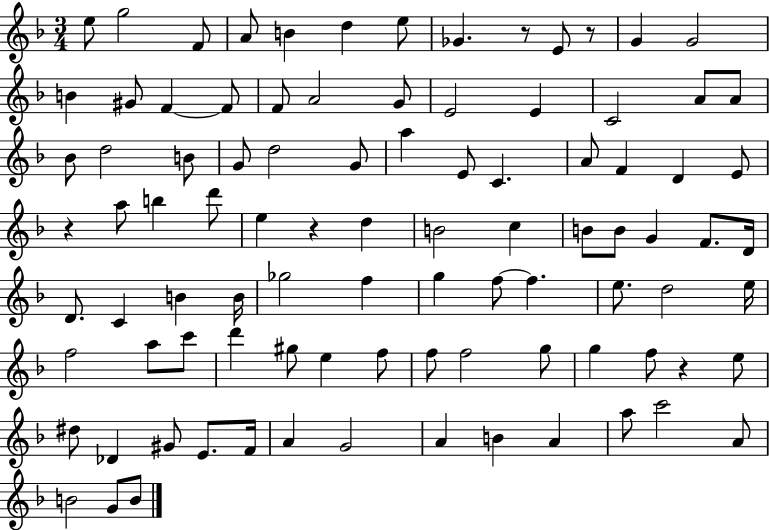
E5/e G5/h F4/e A4/e B4/q D5/q E5/e Gb4/q. R/e E4/e R/e G4/q G4/h B4/q G#4/e F4/q F4/e F4/e A4/h G4/e E4/h E4/q C4/h A4/e A4/e Bb4/e D5/h B4/e G4/e D5/h G4/e A5/q E4/e C4/q. A4/e F4/q D4/q E4/e R/q A5/e B5/q D6/e E5/q R/q D5/q B4/h C5/q B4/e B4/e G4/q F4/e. D4/s D4/e. C4/q B4/q B4/s Gb5/h F5/q G5/q F5/e F5/q. E5/e. D5/h E5/s F5/h A5/e C6/e D6/q G#5/e E5/q F5/e F5/e F5/h G5/e G5/q F5/e R/q E5/e D#5/e Db4/q G#4/e E4/e. F4/s A4/q G4/h A4/q B4/q A4/q A5/e C6/h A4/e B4/h G4/e B4/e